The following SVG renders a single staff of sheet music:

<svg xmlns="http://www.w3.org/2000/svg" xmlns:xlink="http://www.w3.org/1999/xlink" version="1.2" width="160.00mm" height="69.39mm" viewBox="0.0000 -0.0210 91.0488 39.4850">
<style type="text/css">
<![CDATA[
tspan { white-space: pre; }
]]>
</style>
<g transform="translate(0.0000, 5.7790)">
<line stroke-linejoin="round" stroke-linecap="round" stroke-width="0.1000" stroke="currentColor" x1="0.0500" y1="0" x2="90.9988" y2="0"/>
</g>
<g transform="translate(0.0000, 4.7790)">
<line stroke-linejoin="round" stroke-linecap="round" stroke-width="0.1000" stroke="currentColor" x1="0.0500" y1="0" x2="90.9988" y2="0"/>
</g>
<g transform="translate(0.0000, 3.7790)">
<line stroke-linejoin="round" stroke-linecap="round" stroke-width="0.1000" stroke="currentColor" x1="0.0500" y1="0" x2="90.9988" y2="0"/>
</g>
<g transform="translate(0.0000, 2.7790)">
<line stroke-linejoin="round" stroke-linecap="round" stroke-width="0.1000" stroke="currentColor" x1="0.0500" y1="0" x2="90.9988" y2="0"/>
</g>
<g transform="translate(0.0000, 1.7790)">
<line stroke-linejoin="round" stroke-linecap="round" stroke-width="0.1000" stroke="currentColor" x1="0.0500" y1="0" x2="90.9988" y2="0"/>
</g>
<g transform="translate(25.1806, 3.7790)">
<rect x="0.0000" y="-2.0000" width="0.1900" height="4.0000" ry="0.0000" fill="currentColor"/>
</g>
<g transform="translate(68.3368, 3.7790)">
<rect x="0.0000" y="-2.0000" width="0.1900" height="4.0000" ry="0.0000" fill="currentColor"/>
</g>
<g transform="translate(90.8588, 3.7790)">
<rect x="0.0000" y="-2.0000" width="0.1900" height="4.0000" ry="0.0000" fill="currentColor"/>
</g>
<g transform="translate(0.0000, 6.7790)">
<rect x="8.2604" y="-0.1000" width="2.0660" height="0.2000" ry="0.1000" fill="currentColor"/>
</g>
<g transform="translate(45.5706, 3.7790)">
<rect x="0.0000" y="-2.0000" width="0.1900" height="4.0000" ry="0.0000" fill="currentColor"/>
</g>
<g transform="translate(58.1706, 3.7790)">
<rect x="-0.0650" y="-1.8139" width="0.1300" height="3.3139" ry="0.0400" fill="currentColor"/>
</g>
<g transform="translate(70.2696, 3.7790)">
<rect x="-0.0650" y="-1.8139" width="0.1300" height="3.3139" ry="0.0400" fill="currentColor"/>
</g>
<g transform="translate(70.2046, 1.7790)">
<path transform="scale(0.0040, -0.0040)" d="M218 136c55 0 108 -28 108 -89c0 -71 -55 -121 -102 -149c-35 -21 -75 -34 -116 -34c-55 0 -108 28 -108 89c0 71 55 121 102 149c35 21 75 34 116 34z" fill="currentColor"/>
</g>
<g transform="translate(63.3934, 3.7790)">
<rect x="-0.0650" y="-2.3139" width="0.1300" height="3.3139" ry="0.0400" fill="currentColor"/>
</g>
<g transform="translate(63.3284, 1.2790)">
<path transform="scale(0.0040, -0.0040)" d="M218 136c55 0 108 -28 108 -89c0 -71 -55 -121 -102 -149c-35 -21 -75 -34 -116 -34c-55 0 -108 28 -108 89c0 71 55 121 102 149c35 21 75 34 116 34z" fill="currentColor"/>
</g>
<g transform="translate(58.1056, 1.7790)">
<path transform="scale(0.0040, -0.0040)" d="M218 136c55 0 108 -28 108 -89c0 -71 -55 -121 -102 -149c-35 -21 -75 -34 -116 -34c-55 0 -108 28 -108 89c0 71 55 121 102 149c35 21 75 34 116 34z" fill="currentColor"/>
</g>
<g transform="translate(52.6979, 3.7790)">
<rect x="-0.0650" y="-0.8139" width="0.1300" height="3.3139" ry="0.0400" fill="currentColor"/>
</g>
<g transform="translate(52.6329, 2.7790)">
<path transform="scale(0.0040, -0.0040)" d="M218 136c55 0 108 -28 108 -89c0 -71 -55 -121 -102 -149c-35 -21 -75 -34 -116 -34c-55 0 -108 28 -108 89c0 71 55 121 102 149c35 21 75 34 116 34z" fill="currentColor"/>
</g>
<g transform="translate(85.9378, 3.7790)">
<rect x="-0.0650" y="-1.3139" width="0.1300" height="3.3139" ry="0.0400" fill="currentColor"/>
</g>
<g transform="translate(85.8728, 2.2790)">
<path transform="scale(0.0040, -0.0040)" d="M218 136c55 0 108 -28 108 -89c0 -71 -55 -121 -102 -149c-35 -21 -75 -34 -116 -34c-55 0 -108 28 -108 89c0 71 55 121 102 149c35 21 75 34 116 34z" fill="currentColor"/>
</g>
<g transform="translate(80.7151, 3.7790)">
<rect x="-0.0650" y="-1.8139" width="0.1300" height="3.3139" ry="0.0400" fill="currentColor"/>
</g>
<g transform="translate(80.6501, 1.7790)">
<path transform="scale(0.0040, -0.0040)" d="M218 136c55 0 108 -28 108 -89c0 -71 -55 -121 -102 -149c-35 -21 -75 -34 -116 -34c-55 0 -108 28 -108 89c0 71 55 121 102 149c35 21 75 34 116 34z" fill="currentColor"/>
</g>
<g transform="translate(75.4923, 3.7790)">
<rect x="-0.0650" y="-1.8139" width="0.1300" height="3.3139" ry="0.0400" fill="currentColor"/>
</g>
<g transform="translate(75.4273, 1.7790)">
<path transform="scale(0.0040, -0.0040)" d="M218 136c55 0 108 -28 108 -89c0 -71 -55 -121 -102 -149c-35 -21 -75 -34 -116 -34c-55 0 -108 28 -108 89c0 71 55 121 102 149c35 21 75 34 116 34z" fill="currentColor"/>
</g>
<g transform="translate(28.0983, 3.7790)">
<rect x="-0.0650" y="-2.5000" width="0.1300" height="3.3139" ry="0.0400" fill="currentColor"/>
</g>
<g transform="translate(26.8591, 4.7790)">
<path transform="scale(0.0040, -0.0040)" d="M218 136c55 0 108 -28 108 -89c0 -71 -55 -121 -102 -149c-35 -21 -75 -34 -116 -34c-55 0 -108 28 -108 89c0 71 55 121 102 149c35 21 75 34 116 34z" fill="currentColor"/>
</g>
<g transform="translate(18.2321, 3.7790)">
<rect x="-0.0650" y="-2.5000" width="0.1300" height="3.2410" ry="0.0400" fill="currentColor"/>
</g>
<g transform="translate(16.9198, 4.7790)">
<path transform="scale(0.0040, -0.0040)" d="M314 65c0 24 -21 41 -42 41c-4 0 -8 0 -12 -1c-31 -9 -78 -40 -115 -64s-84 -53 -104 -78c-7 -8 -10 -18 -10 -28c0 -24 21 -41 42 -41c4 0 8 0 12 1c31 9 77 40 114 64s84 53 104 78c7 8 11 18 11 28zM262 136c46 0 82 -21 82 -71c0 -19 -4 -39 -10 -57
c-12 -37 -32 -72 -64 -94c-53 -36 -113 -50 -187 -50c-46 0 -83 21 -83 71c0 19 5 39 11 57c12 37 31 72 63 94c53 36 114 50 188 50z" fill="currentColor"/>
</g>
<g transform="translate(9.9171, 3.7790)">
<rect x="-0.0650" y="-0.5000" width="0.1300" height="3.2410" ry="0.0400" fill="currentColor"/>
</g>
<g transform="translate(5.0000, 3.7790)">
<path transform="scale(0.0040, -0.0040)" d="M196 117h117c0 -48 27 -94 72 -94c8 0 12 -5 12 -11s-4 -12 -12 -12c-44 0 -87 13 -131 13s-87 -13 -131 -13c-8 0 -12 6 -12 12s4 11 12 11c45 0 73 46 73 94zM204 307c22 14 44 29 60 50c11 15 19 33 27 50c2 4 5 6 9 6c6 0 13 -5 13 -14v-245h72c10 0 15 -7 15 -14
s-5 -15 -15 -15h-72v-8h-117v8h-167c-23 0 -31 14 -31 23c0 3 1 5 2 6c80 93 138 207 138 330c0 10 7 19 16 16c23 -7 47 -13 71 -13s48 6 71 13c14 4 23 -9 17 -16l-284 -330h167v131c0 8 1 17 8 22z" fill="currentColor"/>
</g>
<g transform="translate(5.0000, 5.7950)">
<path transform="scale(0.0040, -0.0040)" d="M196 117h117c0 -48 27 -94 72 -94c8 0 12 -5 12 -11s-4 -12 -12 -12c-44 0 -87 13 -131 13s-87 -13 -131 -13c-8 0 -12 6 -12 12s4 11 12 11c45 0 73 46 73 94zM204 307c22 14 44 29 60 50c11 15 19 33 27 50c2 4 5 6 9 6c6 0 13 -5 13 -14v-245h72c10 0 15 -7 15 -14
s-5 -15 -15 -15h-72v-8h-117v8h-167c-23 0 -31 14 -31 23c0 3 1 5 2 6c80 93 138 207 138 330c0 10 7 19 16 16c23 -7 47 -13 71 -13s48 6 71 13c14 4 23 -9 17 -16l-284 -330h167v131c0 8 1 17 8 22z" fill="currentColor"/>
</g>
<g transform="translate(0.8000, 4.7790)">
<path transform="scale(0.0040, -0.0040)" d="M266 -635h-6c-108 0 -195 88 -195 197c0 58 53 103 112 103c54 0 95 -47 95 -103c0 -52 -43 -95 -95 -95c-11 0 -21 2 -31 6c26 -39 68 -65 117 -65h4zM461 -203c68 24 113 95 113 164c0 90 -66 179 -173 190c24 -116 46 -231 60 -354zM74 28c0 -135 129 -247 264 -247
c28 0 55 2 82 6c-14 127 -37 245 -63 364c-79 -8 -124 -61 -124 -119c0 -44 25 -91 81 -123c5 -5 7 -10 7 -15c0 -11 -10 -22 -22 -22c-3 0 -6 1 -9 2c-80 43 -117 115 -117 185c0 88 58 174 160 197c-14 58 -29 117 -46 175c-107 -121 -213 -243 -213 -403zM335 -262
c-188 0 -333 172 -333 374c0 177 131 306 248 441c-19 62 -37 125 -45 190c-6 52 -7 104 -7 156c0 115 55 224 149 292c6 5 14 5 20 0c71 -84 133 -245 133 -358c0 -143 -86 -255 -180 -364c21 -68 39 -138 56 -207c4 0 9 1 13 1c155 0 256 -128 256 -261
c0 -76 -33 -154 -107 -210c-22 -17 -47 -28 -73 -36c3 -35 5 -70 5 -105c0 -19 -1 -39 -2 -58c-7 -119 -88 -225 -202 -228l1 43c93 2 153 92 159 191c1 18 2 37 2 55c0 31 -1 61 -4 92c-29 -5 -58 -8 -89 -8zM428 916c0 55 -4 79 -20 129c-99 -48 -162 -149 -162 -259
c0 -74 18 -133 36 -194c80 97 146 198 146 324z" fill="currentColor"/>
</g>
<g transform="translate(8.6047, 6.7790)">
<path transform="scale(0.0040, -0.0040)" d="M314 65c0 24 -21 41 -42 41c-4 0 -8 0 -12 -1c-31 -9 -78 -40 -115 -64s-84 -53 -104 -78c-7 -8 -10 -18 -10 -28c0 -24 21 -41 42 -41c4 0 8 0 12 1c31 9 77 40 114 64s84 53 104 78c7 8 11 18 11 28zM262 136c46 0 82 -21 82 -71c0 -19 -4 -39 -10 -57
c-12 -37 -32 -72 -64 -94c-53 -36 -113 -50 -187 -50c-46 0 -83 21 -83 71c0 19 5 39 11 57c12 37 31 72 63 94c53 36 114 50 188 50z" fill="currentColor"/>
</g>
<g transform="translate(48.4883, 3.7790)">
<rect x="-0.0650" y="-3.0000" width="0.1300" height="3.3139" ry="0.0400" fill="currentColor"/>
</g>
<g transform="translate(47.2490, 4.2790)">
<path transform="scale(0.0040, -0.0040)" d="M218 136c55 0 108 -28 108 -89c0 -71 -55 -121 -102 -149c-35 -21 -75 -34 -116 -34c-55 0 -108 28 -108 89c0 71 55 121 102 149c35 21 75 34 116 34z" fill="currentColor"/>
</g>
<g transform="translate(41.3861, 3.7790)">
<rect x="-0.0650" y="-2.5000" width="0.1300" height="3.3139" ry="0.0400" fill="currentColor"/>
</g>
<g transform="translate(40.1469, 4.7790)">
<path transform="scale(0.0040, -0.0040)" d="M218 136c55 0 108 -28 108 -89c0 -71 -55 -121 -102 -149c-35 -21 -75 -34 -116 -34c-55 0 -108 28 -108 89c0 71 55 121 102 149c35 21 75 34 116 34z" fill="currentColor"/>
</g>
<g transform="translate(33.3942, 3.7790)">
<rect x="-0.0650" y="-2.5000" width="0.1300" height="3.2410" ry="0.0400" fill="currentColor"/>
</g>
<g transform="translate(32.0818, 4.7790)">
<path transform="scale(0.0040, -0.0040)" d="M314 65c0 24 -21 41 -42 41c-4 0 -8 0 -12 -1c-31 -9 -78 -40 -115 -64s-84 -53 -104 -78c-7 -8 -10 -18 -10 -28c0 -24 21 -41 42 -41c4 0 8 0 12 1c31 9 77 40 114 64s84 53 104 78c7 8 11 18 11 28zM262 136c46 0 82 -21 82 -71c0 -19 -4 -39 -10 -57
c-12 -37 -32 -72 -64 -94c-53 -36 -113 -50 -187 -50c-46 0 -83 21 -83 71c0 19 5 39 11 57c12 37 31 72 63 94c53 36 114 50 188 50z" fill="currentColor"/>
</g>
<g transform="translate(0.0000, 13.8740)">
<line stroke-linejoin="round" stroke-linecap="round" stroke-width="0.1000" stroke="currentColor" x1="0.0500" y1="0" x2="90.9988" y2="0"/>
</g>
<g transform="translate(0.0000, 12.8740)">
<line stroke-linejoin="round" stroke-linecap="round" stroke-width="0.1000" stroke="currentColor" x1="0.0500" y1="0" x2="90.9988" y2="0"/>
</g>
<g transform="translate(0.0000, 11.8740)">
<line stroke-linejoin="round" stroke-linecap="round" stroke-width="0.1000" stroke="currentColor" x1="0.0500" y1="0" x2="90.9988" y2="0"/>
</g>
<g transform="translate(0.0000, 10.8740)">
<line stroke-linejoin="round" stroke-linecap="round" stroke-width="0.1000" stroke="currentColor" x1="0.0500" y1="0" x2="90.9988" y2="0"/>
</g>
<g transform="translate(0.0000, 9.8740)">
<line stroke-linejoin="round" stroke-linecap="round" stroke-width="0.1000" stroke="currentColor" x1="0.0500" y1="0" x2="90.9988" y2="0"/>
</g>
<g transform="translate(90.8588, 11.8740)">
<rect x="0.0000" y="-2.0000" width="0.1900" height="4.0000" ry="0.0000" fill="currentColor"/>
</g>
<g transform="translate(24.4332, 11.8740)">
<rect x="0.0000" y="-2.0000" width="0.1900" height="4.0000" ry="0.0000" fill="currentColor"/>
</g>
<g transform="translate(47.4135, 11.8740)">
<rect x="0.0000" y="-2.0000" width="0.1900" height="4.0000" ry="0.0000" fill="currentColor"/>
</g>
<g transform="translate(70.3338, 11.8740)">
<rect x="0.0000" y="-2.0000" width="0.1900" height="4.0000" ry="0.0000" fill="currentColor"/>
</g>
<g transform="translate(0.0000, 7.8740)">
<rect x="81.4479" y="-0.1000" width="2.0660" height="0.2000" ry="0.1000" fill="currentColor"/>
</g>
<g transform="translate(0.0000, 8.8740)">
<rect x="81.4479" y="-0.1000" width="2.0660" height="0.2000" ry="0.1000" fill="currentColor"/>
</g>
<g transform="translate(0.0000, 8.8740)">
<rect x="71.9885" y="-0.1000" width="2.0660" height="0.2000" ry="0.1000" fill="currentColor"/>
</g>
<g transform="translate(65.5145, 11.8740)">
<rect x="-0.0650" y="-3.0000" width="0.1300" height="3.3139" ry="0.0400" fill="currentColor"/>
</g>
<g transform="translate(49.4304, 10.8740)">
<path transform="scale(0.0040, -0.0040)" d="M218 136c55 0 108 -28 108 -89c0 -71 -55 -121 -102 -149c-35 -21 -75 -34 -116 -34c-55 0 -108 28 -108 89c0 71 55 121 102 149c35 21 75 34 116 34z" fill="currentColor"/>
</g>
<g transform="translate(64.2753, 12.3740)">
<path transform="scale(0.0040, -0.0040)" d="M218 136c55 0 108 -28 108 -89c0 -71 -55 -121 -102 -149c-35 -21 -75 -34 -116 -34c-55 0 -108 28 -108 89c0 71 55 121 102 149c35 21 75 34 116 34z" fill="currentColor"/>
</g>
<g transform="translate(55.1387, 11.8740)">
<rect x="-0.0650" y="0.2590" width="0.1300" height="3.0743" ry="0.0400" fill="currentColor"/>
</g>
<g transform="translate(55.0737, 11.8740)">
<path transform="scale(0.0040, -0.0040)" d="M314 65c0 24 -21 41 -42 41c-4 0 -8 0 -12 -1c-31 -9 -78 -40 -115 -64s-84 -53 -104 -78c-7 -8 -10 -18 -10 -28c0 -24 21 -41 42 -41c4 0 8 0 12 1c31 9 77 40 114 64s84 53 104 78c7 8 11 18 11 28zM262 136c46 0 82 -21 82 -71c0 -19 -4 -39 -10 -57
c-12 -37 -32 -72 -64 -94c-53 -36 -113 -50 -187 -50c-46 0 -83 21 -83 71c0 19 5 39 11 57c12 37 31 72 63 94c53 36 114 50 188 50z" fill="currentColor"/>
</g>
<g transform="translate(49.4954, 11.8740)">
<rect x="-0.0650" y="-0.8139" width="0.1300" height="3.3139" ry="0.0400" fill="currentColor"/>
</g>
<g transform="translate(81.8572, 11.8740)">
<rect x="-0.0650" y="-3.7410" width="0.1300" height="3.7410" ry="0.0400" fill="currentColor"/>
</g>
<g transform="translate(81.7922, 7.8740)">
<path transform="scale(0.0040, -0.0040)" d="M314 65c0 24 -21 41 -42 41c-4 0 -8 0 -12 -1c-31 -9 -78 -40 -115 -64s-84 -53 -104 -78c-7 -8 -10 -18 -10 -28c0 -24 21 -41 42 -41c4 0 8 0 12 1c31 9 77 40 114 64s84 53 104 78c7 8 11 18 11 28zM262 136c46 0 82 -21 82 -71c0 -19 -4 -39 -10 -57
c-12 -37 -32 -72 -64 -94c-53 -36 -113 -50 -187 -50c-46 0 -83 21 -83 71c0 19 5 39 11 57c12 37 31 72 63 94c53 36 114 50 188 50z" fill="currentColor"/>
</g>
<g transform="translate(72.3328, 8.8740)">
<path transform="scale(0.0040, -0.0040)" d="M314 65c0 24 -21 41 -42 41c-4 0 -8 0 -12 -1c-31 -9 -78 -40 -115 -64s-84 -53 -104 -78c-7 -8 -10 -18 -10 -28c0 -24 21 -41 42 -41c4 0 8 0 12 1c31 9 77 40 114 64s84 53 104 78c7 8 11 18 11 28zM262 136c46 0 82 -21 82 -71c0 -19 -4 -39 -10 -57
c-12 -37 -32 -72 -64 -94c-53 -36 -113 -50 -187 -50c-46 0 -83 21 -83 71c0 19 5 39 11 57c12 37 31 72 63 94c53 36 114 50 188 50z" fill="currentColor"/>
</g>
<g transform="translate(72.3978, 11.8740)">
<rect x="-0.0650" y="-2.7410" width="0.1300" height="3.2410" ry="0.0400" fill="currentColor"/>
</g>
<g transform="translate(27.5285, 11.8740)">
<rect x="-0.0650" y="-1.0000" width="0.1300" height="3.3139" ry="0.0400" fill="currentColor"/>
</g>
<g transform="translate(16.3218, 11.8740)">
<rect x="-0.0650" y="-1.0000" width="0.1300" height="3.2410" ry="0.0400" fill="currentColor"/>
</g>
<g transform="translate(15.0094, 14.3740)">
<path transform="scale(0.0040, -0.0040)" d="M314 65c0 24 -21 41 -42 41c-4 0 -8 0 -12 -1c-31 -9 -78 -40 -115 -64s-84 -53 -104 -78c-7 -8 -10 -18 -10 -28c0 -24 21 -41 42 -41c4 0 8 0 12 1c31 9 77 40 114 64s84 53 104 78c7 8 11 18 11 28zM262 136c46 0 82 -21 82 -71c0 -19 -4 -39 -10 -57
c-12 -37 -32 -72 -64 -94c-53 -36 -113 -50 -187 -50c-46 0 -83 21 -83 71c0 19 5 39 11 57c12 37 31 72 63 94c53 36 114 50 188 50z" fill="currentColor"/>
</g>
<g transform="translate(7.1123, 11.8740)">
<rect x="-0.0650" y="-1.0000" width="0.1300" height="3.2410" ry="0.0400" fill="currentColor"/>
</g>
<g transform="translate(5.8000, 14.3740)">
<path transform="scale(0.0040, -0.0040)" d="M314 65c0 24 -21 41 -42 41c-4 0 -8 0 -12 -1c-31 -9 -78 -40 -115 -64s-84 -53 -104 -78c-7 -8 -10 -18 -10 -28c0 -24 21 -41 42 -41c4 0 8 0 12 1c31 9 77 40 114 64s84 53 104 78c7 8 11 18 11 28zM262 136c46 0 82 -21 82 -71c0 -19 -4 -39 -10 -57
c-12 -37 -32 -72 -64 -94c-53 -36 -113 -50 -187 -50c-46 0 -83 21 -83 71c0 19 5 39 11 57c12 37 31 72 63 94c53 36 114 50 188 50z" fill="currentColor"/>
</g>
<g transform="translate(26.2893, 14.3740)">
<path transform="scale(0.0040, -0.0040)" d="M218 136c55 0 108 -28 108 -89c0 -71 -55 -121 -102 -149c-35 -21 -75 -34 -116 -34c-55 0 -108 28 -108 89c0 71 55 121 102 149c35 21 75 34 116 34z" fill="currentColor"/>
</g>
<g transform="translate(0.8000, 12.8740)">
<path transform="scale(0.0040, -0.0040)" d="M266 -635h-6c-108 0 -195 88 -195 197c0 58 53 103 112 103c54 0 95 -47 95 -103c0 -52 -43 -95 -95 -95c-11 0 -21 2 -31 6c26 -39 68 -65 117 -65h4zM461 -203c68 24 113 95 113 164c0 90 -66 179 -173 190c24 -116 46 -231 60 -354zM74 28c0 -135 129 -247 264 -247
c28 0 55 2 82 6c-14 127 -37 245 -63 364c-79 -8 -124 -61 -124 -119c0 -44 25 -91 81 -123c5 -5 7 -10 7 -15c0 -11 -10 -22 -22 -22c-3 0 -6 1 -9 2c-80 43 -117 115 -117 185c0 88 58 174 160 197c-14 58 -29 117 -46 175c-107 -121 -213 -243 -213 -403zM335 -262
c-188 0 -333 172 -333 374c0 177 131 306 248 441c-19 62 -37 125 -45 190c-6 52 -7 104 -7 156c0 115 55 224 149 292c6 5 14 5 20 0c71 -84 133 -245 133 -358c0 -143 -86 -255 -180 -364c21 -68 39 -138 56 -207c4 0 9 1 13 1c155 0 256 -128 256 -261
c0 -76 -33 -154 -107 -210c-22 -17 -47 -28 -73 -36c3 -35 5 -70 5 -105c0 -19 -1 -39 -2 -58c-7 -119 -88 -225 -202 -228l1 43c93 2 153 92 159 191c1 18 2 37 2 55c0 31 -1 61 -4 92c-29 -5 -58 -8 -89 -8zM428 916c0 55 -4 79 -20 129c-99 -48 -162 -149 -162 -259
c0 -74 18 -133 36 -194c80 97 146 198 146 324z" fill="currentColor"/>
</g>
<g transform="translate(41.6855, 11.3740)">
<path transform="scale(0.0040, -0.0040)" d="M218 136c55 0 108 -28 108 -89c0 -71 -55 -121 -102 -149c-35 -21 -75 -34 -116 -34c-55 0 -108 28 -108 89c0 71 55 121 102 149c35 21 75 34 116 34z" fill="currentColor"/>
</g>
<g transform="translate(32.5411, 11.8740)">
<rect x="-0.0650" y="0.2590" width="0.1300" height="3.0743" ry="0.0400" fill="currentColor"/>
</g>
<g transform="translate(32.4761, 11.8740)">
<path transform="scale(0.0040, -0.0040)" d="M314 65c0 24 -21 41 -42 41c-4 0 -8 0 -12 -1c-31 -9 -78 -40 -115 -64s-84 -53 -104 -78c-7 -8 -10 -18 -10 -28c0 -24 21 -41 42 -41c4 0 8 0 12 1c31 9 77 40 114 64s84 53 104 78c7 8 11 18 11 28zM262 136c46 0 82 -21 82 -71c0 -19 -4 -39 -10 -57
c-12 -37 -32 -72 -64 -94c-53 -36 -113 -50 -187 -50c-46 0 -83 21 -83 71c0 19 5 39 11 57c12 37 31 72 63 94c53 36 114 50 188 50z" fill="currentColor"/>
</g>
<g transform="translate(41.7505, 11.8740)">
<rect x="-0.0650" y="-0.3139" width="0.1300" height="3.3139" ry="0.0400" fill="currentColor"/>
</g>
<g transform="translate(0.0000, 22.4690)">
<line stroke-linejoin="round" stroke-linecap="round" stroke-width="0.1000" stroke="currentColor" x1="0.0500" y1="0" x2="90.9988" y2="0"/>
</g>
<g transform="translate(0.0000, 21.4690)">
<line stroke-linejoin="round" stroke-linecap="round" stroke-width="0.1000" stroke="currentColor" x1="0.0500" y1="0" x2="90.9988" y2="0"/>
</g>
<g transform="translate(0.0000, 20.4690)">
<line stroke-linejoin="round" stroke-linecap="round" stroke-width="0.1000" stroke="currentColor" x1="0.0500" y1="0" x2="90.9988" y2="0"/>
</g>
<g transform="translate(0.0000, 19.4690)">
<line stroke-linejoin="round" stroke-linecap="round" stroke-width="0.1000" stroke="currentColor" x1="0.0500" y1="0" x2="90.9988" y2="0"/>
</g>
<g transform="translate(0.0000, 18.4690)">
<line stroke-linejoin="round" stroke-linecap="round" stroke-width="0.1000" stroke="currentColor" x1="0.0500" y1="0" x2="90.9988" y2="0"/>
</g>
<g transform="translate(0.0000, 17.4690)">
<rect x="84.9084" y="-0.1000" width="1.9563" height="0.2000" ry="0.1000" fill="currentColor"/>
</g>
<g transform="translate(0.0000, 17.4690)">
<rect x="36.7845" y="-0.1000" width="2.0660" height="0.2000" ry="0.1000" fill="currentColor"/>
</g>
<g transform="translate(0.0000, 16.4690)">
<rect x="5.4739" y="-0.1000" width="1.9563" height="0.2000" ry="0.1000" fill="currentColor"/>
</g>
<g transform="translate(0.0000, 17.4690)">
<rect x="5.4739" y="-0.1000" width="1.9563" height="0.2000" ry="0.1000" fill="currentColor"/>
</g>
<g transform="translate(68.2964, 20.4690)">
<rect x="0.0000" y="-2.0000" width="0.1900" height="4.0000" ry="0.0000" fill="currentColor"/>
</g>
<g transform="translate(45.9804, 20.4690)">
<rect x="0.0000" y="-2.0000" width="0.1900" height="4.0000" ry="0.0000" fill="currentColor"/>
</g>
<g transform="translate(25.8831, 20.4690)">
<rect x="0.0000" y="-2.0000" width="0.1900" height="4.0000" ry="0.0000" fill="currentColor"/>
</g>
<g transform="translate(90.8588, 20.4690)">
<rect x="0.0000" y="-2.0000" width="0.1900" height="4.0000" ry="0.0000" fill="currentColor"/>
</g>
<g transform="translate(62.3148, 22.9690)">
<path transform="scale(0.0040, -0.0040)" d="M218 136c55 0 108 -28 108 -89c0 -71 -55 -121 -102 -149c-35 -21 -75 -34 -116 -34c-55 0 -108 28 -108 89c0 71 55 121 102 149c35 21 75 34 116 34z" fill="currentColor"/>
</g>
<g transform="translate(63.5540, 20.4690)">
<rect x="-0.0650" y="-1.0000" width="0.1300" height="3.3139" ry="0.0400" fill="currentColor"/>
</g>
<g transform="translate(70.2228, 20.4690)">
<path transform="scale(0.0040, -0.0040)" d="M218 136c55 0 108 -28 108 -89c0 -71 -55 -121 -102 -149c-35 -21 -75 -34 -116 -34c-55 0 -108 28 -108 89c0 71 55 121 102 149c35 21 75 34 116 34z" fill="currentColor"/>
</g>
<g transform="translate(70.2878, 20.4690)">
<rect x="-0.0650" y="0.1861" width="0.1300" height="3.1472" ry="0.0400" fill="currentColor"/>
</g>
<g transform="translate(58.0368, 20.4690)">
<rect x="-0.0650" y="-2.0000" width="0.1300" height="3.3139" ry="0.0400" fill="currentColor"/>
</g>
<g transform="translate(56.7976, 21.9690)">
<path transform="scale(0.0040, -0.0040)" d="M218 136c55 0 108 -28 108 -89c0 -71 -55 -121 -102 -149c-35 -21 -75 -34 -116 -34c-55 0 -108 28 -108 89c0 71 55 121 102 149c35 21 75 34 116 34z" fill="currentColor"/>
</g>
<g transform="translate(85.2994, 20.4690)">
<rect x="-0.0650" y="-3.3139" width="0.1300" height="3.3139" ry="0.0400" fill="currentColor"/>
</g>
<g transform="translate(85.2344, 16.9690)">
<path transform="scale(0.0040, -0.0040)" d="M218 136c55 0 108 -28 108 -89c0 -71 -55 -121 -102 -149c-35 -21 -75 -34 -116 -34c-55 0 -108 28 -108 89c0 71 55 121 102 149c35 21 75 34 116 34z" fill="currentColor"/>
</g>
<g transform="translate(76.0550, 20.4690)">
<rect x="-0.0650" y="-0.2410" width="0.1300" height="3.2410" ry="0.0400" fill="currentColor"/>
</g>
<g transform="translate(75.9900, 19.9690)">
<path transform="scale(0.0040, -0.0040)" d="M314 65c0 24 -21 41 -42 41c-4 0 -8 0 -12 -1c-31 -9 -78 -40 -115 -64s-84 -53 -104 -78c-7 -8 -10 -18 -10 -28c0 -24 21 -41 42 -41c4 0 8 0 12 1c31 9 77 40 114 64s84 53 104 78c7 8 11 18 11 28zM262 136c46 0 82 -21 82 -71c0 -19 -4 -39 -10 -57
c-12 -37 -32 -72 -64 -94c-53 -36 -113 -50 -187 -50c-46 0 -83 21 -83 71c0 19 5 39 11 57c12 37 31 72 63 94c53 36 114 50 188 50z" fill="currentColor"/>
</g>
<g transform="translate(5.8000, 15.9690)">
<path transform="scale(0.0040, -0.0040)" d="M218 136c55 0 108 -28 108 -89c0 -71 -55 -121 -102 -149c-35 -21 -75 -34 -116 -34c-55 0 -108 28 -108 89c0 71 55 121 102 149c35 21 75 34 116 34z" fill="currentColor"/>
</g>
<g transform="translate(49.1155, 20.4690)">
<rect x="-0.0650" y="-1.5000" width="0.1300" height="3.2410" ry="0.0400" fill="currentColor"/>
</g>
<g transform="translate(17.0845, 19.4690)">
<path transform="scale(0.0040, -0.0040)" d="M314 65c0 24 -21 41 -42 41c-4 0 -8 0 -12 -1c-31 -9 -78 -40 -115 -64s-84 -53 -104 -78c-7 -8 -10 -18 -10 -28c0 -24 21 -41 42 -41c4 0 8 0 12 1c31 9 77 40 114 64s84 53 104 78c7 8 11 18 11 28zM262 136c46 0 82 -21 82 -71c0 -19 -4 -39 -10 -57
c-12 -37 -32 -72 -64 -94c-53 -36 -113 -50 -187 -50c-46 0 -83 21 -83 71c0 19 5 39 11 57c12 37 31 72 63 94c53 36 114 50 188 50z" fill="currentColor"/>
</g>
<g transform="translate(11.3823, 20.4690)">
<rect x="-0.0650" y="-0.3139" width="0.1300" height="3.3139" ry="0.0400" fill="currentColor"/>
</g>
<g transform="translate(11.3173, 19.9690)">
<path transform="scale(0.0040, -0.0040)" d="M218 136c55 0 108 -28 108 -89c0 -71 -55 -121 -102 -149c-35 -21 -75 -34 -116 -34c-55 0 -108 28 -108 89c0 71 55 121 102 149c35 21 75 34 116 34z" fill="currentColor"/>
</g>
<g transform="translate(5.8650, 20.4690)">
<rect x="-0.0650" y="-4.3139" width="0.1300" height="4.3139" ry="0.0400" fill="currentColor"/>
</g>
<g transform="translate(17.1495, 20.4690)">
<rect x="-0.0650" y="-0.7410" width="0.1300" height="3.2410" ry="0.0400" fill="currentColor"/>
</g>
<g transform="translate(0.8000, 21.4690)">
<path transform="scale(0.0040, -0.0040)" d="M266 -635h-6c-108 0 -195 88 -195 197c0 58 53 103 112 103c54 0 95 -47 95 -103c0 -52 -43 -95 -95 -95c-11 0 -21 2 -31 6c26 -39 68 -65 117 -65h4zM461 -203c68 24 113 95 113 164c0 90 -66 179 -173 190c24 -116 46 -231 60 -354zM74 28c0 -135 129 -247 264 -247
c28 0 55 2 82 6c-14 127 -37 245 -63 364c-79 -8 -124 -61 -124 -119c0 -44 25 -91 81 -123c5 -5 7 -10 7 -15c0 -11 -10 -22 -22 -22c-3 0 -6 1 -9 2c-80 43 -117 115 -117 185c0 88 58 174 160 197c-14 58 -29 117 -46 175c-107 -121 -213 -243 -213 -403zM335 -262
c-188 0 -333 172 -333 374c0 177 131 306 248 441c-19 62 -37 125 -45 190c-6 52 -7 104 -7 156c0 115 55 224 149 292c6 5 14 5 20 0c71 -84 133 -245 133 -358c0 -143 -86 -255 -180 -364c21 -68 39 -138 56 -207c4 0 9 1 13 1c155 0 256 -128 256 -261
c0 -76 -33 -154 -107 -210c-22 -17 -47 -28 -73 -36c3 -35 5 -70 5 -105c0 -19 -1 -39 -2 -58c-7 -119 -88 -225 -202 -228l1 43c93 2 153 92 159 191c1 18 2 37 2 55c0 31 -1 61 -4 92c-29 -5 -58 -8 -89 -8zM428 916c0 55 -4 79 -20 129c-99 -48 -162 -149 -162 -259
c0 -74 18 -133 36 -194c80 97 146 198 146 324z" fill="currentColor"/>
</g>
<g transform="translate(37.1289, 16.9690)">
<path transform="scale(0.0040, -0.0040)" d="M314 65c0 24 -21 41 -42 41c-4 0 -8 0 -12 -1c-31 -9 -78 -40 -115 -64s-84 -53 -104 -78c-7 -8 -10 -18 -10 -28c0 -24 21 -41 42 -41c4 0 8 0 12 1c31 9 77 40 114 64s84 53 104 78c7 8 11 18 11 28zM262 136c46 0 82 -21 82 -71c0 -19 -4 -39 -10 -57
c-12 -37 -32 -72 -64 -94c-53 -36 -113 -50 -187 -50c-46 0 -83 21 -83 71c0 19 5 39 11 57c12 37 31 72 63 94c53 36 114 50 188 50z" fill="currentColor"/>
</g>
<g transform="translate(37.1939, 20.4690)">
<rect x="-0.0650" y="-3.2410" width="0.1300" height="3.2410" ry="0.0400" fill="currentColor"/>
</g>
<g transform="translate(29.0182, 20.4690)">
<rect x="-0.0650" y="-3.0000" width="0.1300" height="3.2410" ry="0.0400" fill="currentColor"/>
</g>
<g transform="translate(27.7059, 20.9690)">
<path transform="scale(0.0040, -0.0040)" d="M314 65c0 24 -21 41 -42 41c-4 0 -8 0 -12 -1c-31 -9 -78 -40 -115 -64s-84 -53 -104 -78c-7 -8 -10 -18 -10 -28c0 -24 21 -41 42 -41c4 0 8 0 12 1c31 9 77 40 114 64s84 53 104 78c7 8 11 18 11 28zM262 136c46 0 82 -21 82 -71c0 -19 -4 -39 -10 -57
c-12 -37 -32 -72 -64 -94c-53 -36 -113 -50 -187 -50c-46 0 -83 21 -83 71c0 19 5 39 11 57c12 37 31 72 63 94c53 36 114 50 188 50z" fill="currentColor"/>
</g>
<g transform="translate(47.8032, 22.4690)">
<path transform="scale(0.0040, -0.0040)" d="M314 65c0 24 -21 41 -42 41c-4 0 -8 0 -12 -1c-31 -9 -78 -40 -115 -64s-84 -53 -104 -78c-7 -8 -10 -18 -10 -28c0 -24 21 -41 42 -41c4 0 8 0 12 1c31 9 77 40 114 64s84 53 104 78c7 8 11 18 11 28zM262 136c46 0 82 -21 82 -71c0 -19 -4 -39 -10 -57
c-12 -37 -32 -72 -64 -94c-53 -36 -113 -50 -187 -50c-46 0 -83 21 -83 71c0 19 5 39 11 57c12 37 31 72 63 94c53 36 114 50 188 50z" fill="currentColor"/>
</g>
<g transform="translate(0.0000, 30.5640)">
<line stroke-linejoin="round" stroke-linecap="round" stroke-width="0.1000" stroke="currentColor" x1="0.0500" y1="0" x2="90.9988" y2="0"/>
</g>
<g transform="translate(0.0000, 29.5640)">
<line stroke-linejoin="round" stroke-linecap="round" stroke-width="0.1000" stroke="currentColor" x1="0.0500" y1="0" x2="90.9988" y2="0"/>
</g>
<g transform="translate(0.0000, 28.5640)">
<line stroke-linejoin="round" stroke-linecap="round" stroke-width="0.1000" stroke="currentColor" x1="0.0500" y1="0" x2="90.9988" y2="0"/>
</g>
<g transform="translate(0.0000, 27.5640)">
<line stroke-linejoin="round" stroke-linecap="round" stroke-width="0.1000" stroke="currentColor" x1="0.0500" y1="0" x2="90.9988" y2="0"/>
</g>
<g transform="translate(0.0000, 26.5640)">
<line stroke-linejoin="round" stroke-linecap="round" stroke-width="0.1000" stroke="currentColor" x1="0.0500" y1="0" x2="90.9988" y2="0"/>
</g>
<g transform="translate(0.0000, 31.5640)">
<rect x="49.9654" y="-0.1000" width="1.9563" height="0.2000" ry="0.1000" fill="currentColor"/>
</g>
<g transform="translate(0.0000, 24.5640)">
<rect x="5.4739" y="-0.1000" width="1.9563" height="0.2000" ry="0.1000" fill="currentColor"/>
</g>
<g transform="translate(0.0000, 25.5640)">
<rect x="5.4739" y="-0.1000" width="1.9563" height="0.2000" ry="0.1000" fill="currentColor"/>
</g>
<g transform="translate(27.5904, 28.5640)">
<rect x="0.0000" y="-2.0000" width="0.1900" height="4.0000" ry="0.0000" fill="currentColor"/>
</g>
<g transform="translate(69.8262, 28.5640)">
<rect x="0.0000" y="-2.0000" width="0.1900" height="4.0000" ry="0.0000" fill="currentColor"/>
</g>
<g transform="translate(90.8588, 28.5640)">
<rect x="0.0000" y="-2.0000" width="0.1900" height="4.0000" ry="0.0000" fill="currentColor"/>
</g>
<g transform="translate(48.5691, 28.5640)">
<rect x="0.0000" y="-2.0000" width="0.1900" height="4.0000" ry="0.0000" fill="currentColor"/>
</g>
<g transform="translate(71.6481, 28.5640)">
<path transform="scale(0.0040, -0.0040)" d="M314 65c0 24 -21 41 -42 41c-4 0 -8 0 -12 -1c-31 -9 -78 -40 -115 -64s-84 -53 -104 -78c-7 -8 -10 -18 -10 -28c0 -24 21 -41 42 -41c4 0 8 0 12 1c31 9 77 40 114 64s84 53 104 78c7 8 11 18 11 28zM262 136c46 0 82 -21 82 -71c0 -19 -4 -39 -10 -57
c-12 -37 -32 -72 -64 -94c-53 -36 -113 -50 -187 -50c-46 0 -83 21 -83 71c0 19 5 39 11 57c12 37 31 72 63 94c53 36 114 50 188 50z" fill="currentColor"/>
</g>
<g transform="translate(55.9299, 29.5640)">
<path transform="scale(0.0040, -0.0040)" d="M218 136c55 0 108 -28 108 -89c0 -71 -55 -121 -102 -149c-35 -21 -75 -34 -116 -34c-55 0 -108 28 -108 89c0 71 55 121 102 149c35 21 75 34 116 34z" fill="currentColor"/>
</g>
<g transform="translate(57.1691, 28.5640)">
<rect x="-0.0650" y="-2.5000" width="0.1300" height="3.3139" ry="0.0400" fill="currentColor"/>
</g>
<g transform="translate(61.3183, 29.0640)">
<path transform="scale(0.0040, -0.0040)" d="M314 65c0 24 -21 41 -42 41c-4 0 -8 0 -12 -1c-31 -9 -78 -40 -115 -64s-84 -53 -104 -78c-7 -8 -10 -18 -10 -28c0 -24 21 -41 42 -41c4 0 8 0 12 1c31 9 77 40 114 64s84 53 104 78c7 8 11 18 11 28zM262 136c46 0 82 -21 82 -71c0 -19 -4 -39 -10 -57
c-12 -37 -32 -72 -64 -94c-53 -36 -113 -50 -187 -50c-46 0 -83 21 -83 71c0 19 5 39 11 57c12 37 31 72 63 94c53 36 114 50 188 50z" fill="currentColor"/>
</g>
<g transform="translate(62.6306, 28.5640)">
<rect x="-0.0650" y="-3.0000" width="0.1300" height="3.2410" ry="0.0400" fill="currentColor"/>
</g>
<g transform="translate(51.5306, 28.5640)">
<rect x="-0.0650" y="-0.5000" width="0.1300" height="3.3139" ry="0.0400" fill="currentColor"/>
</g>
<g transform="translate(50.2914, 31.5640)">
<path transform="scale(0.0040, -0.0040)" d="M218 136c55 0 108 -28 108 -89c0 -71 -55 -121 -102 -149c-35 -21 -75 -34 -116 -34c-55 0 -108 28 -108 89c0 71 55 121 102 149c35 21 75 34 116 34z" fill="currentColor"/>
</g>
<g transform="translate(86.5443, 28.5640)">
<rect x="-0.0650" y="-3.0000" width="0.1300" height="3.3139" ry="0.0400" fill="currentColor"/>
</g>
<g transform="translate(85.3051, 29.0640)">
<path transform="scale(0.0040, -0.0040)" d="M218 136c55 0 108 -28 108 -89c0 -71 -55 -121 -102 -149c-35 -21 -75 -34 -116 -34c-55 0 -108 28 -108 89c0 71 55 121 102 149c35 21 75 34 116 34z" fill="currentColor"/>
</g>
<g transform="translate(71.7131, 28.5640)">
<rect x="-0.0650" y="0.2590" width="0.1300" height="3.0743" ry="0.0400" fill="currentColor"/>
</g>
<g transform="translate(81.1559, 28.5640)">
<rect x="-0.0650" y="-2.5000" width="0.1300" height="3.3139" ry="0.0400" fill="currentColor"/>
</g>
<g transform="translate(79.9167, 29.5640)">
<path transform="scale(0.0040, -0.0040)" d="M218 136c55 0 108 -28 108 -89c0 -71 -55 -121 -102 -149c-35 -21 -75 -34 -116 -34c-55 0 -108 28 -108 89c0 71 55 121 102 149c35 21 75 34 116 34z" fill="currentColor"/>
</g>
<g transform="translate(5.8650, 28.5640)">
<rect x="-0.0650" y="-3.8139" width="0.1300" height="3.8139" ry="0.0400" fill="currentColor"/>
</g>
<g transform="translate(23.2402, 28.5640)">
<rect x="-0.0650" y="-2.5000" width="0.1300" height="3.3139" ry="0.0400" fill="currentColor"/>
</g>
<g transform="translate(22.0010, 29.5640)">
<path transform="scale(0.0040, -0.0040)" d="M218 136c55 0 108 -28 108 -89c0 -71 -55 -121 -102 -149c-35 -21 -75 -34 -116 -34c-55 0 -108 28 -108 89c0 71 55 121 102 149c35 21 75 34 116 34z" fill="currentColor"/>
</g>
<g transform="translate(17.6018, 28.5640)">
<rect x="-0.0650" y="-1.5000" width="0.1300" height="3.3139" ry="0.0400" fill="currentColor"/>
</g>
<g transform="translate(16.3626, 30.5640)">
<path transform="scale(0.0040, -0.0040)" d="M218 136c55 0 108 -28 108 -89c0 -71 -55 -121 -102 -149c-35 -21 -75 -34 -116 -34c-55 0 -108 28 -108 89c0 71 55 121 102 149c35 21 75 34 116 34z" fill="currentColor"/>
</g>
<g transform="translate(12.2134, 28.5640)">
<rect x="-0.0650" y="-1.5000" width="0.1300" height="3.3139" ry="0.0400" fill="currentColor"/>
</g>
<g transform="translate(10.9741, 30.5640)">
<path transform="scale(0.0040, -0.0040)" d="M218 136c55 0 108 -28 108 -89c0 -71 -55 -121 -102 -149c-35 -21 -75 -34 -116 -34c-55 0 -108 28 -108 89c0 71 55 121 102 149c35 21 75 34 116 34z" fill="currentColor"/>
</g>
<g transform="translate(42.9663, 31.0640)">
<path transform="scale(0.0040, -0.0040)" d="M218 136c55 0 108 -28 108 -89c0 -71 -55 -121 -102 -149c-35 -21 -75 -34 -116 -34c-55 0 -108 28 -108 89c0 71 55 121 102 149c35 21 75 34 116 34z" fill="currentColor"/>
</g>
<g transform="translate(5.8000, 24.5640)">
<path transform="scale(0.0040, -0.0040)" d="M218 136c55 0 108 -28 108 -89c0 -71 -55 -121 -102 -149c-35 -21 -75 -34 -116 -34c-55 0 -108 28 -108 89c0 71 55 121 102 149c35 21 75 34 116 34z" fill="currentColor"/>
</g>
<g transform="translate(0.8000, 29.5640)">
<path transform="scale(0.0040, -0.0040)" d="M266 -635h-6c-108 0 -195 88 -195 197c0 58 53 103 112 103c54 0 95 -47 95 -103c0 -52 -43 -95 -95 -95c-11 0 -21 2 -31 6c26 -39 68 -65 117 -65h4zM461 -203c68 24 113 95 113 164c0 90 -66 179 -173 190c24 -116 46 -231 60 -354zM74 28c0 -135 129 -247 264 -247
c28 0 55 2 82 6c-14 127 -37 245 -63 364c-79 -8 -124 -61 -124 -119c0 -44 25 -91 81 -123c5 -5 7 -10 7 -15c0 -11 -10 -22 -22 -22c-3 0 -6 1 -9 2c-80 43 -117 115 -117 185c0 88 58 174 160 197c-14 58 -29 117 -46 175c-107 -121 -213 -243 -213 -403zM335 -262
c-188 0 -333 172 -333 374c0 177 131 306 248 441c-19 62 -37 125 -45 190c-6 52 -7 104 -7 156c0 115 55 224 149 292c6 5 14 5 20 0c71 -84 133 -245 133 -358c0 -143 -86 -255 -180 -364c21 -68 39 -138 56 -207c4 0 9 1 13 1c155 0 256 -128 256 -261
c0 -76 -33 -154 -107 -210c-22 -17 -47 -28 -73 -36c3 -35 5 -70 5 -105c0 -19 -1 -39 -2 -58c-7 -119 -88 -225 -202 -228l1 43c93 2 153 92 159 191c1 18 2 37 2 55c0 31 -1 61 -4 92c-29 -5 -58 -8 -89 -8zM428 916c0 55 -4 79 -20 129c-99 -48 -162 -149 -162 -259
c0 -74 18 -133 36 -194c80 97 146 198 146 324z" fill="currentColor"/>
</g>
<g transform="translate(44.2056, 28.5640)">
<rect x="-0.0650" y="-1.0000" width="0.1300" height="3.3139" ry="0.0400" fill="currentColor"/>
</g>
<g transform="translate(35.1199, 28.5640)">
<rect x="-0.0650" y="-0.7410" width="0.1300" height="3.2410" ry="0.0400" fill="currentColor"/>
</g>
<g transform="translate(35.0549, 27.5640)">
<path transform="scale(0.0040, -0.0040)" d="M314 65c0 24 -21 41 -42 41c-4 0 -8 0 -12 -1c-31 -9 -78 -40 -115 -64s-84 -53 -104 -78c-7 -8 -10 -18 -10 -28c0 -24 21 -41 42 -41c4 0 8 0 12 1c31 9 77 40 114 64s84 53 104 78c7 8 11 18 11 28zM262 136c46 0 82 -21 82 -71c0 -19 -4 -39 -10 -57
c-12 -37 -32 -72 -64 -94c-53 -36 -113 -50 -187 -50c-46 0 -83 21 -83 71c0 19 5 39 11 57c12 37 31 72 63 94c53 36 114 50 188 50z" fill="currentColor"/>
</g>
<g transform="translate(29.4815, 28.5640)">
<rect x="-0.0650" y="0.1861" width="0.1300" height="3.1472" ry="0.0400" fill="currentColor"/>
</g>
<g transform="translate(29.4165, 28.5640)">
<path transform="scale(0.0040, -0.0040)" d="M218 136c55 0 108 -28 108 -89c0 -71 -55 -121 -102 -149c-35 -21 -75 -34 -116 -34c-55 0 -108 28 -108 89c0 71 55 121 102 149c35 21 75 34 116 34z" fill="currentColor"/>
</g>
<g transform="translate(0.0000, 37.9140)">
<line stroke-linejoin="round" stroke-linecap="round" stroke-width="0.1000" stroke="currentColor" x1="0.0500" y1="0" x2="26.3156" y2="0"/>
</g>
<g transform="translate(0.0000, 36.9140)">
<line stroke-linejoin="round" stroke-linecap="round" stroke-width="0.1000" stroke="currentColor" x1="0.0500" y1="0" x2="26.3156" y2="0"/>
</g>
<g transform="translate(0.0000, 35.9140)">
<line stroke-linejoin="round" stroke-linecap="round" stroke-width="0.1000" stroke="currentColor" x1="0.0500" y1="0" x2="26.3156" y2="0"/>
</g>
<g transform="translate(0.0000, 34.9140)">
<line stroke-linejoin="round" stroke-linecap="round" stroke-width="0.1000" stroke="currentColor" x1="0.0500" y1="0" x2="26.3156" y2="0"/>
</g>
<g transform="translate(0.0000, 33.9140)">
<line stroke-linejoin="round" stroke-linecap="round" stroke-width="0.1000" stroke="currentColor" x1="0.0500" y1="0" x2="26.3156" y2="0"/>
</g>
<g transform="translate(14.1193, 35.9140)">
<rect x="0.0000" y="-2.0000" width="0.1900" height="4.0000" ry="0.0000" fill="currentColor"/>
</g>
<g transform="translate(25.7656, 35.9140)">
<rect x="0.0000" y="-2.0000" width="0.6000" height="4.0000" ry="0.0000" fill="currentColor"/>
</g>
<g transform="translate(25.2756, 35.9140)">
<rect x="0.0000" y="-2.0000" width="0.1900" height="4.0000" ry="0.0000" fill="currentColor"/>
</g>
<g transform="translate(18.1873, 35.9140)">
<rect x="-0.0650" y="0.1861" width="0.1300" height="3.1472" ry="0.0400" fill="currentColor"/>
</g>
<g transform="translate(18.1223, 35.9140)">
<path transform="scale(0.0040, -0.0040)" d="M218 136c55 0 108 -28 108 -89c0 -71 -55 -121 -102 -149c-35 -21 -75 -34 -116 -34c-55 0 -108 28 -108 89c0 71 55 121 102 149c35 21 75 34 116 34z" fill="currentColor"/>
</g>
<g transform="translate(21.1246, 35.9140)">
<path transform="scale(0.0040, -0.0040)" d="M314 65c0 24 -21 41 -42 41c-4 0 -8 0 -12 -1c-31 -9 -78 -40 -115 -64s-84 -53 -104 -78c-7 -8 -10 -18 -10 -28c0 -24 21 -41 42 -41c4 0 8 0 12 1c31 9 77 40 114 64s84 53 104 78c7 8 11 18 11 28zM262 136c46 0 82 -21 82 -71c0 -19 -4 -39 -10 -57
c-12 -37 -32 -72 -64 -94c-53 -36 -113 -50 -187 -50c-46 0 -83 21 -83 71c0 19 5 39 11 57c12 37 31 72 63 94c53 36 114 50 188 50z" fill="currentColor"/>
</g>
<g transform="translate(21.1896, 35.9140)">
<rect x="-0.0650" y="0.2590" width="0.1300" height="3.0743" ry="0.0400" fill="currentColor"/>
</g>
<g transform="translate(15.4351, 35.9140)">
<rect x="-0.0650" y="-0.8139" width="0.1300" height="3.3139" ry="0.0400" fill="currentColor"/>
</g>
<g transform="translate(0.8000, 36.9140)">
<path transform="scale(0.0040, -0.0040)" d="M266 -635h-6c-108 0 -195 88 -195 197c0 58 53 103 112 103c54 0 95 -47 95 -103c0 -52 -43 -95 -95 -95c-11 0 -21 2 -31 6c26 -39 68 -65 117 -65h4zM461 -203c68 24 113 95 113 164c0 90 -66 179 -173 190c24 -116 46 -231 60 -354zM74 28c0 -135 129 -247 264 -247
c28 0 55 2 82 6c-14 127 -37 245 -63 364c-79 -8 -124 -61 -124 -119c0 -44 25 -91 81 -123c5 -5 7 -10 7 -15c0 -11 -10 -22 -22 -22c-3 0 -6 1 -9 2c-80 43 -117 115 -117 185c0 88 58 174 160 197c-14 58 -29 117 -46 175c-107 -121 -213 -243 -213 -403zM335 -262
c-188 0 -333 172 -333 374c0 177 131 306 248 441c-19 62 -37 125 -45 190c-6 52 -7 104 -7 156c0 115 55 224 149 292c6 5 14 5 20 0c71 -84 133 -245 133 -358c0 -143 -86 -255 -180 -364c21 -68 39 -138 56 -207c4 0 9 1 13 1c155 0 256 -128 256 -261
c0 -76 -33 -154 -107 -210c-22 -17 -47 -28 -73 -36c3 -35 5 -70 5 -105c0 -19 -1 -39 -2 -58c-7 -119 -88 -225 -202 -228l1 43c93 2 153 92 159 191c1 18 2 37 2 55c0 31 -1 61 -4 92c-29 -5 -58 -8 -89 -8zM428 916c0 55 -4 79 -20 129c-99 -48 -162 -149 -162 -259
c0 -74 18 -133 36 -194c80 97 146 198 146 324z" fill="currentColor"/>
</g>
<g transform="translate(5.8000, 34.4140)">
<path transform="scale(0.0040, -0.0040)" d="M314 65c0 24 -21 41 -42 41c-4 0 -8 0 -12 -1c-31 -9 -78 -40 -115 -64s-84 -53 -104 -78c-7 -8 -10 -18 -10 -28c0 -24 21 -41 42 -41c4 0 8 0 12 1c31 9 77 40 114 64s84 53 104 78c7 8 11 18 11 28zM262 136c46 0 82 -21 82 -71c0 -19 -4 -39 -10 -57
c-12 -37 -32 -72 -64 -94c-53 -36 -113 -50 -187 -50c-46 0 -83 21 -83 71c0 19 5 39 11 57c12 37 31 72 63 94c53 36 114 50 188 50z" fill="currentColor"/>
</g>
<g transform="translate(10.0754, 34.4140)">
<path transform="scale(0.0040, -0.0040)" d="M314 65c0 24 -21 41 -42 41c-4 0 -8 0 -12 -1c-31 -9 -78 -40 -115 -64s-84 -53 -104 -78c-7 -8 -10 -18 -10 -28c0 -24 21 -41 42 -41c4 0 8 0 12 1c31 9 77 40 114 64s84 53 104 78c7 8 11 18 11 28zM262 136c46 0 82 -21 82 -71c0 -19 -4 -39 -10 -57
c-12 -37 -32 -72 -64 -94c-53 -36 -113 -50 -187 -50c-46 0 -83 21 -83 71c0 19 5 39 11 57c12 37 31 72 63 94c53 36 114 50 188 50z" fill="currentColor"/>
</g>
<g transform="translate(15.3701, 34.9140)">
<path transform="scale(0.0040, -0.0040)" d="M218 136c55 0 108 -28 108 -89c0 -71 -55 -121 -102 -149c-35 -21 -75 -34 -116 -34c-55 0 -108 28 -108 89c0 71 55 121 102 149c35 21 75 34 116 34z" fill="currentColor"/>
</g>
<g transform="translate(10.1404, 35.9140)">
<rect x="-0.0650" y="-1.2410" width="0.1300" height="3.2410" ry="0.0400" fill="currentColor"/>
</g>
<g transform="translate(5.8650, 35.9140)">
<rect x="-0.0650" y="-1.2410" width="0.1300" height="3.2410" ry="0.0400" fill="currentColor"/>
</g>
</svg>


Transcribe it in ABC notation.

X:1
T:
M:4/4
L:1/8
K:C
C4 G4 | G2 G4 G2 | A2 d2 f2 g2 | f2 f2 f2 e2 |
D4 D4 | D2 B4 c2 | d2 B4 A2 | a4 c'4 |
d'2 c2 d4 | A4 b4 | E4 F2 D2 | B2 c4 b2 |
c'2 E2 E2 G2 | B2 d4 D2 | C2 G2 A4 | B4 G2 A2 |
e4 e4 | d2 B2 B4 |]